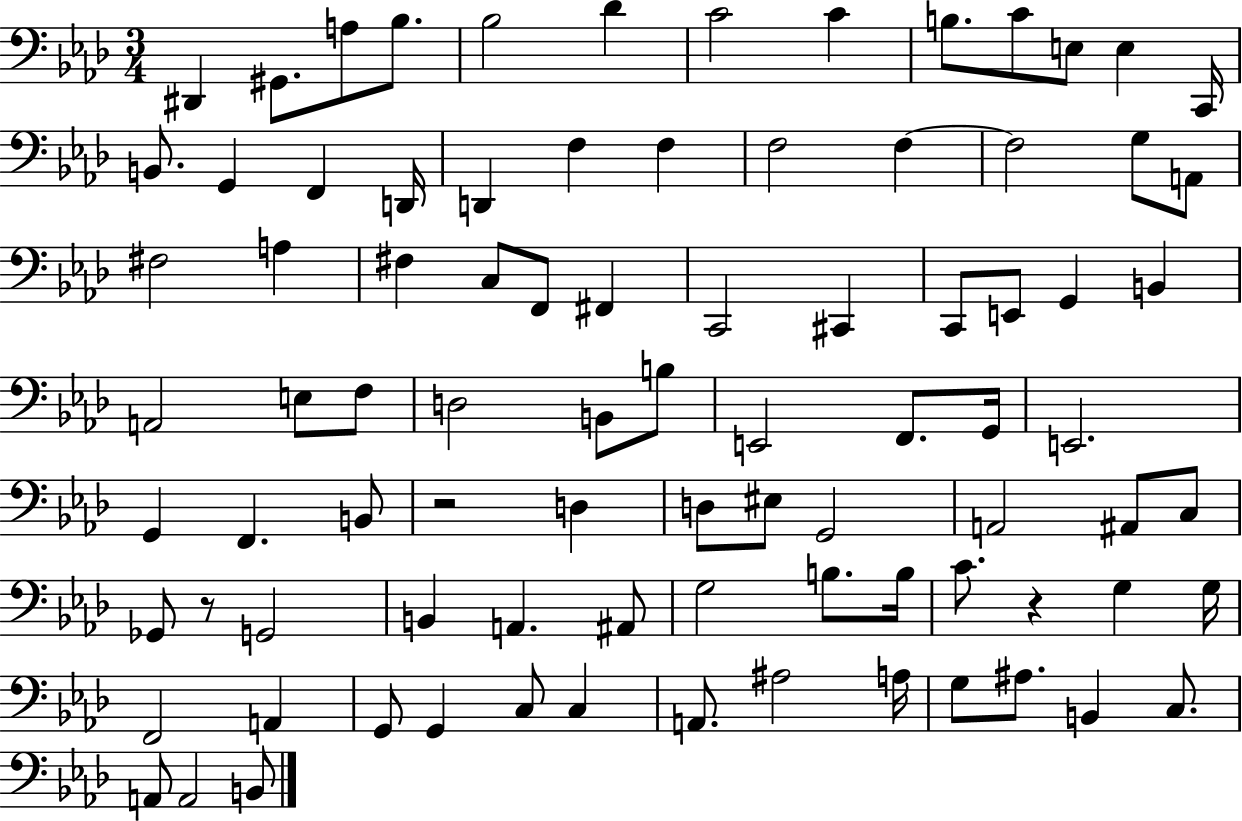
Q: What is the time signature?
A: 3/4